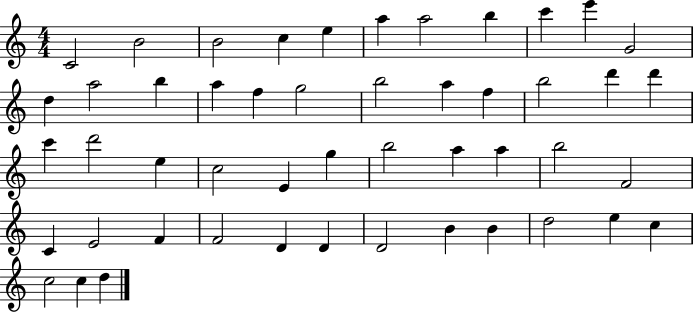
{
  \clef treble
  \numericTimeSignature
  \time 4/4
  \key c \major
  c'2 b'2 | b'2 c''4 e''4 | a''4 a''2 b''4 | c'''4 e'''4 g'2 | \break d''4 a''2 b''4 | a''4 f''4 g''2 | b''2 a''4 f''4 | b''2 d'''4 d'''4 | \break c'''4 d'''2 e''4 | c''2 e'4 g''4 | b''2 a''4 a''4 | b''2 f'2 | \break c'4 e'2 f'4 | f'2 d'4 d'4 | d'2 b'4 b'4 | d''2 e''4 c''4 | \break c''2 c''4 d''4 | \bar "|."
}